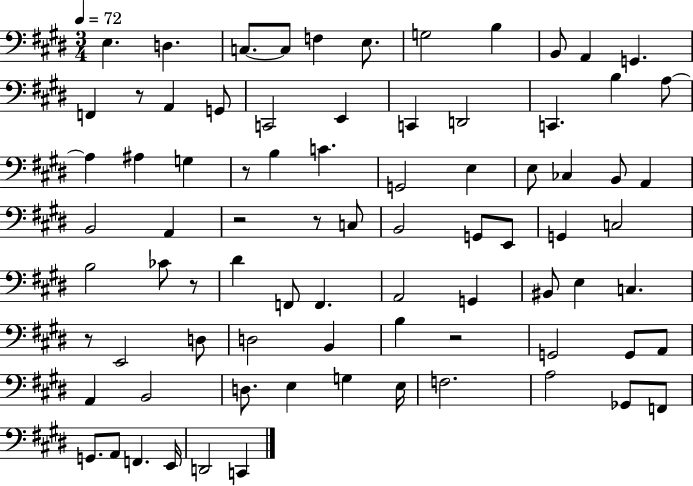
X:1
T:
M:3/4
L:1/8
Q:1/4=72
K:E clef=bass
E,3 =D,3 | =C,3/2- =C, =F,2 E,3/2 | =G,4 B,2 | B,, A,,2 =G,,3 |
=F,,2 z A,,2 =G,, | =C,,4 E,,2 | =C,,2 =D,,4 | =C,,3 B,2 A,- |
A,2 ^A,2 =G,2 | z B,2 =C3 | =G,,4 E,2 | E, _C,2 B,, A,,2 |
B,,4 A,,2 | z4 z =C, | B,,4 =G,, E,, | =G,,2 =C,4 |
B,4 _C z | D2 =F,, =F,,3 | A,,4 =G,,2 | ^B,, E,2 =C,3 |
z E,,4 =D, | =D,4 B,,2 | B,2 z4 | =G,,4 =G,, A,, |
A,,2 B,,4 | =D,3/2 E,2 =G,2 E,/2 | =F,6 | A,4 _G,, =F,, |
=G,,3/2 A,, =F,,3 E,,/2 | =D,,4 =C,,2 |]